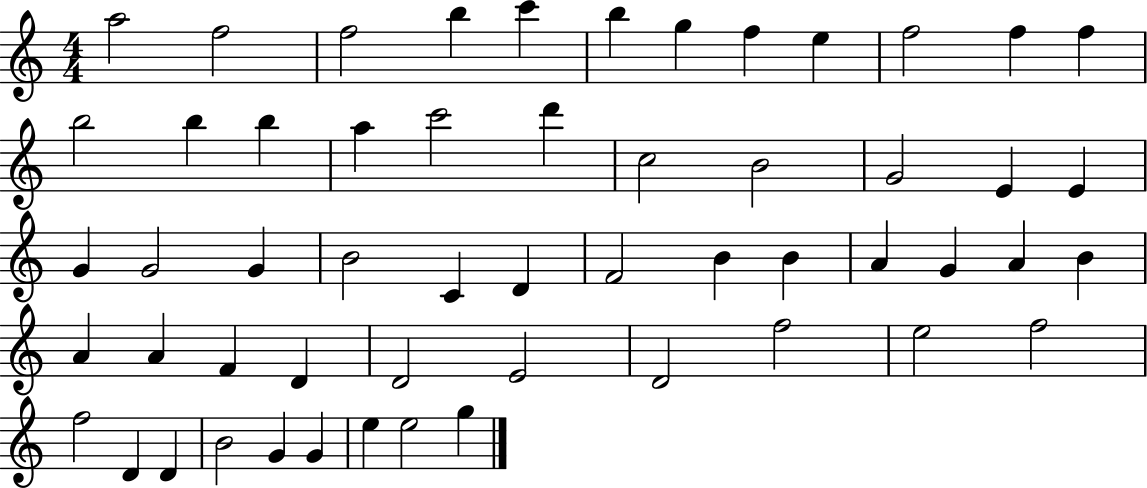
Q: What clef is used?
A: treble